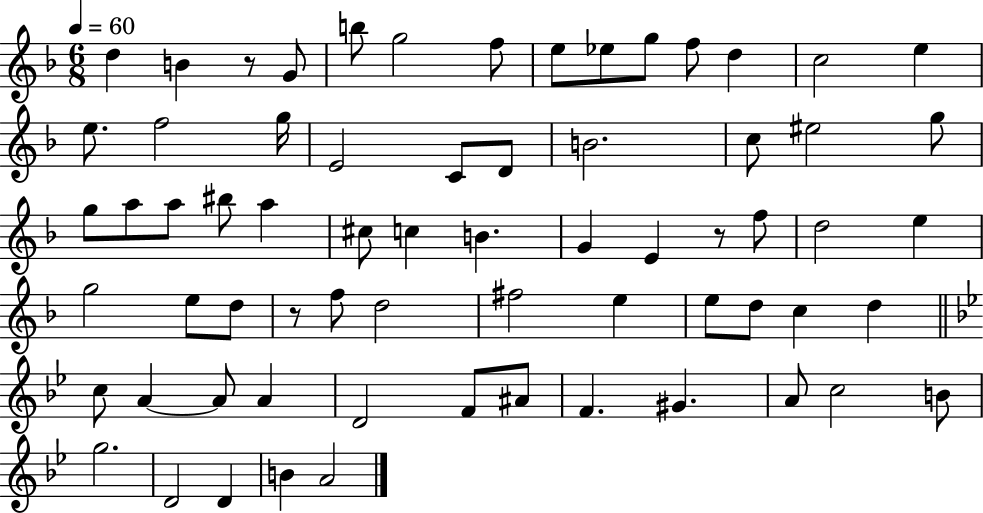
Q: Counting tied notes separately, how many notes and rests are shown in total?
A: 67